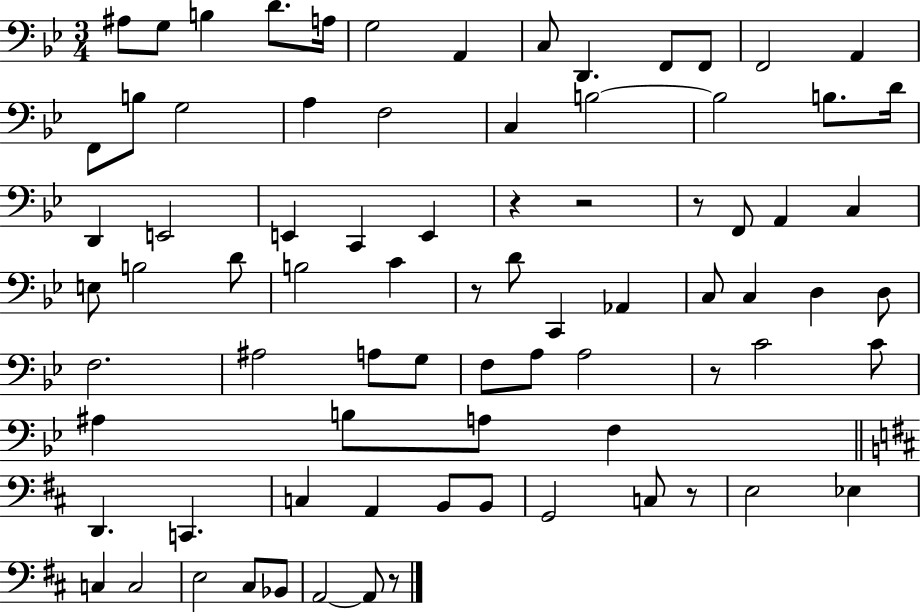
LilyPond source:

{
  \clef bass
  \numericTimeSignature
  \time 3/4
  \key bes \major
  ais8 g8 b4 d'8. a16 | g2 a,4 | c8 d,4. f,8 f,8 | f,2 a,4 | \break f,8 b8 g2 | a4 f2 | c4 b2~ | b2 b8. d'16 | \break d,4 e,2 | e,4 c,4 e,4 | r4 r2 | r8 f,8 a,4 c4 | \break e8 b2 d'8 | b2 c'4 | r8 d'8 c,4 aes,4 | c8 c4 d4 d8 | \break f2. | ais2 a8 g8 | f8 a8 a2 | r8 c'2 c'8 | \break ais4 b8 a8 f4 | \bar "||" \break \key d \major d,4. c,4. | c4 a,4 b,8 b,8 | g,2 c8 r8 | e2 ees4 | \break c4 c2 | e2 cis8 bes,8 | a,2~ a,8 r8 | \bar "|."
}